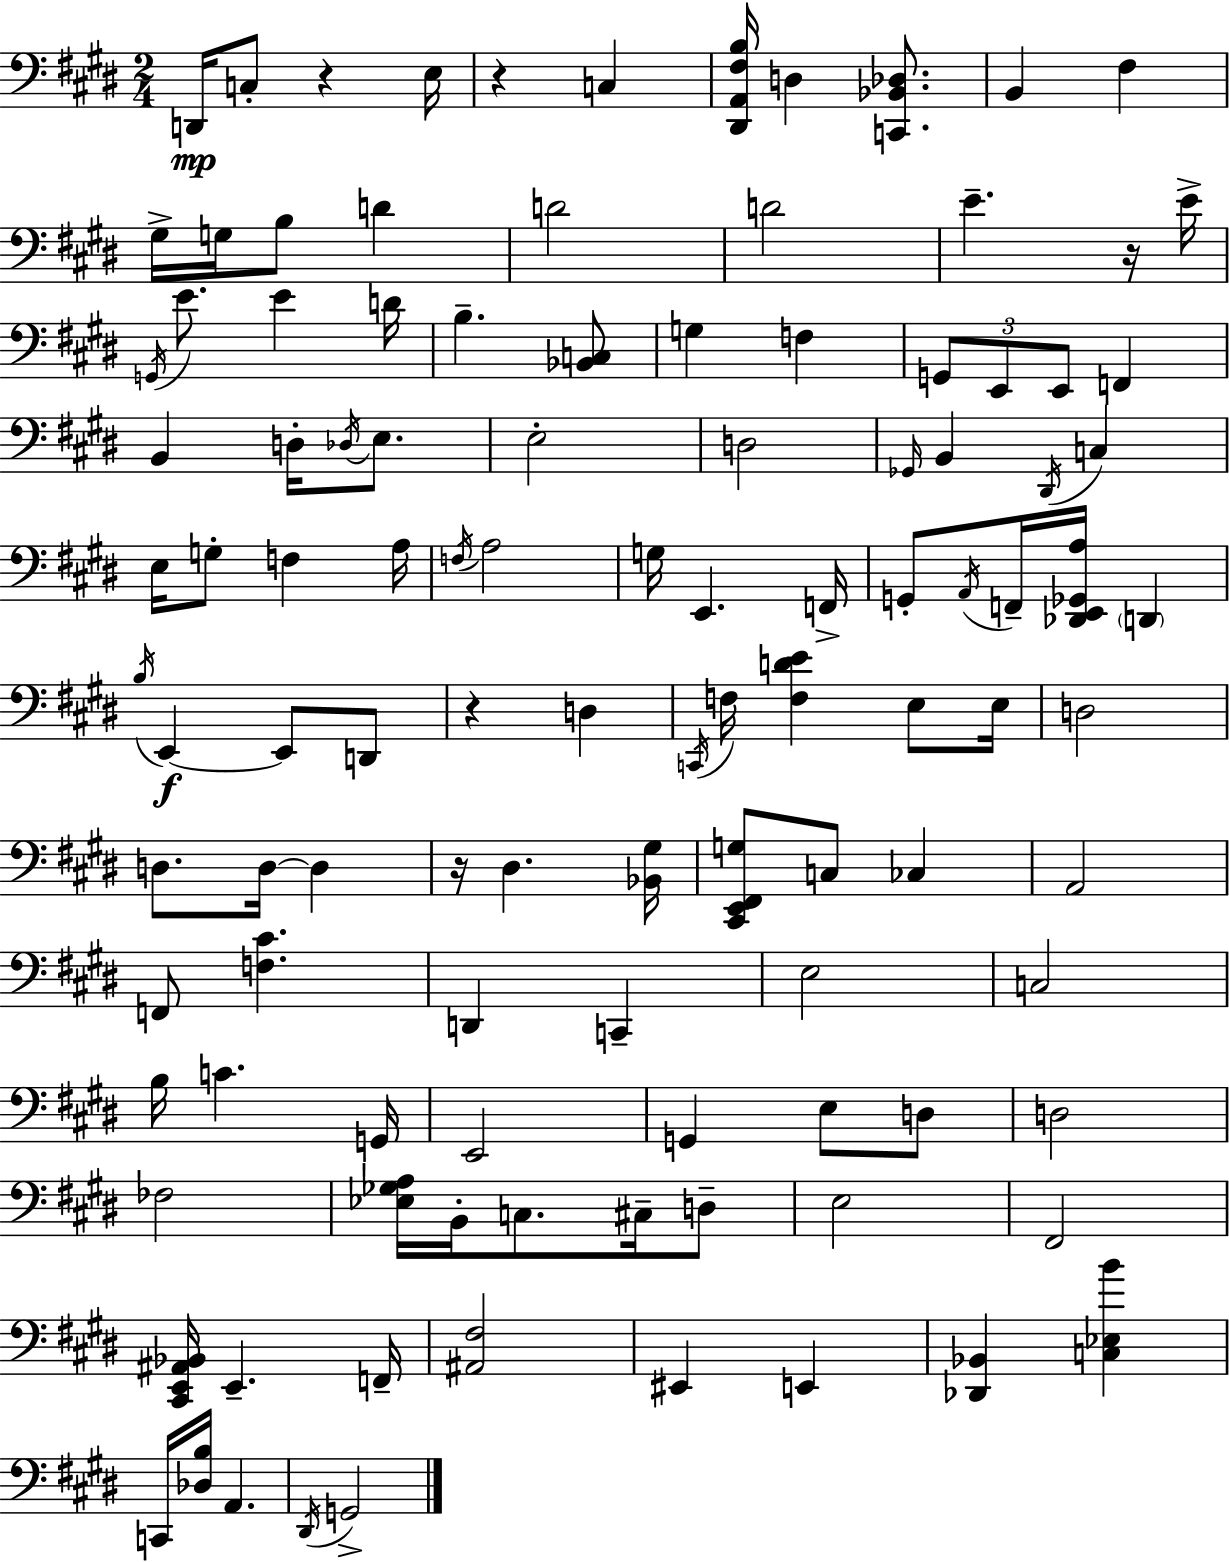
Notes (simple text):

D2/s C3/e R/q E3/s R/q C3/q [D#2,A2,F#3,B3]/s D3/q [C2,Bb2,Db3]/e. B2/q F#3/q G#3/s G3/s B3/e D4/q D4/h D4/h E4/q. R/s E4/s {G2/s} E4/e. E4/q D4/s B3/q. [Bb2,C3]/e G3/q F3/q 3(G2/e E2/e E2/e) F2/q B2/q D3/s {Db3/s} E3/e. E3/h D3/h {Gb2/s} B2/q {D#2/s} C3/q E3/s G3/e F3/q A3/s {F3/s} A3/h G3/s E2/q. F2/s G2/e {A2/s} F2/s [Db2,E2,Gb2,A3]/s D2/q {B3/s} E2/q E2/e D2/e R/q D3/q {C2/s} F3/s [F3,D4,E4]/q E3/e E3/s D3/h D3/e. D3/s D3/q R/s D#3/q. [Bb2,G#3]/s [C#2,E2,F#2,G3]/e C3/e Cb3/q A2/h F2/e [F3,C#4]/q. D2/q C2/q E3/h C3/h B3/s C4/q. G2/s E2/h G2/q E3/e D3/e D3/h Fb3/h [Eb3,Gb3,A3]/s B2/s C3/e. C#3/s D3/e E3/h F#2/h [C#2,E2,A#2,Bb2]/s E2/q. F2/s [A#2,F#3]/h E#2/q E2/q [Db2,Bb2]/q [C3,Eb3,B4]/q C2/s [Db3,B3]/s A2/q. {D#2/s} G2/h